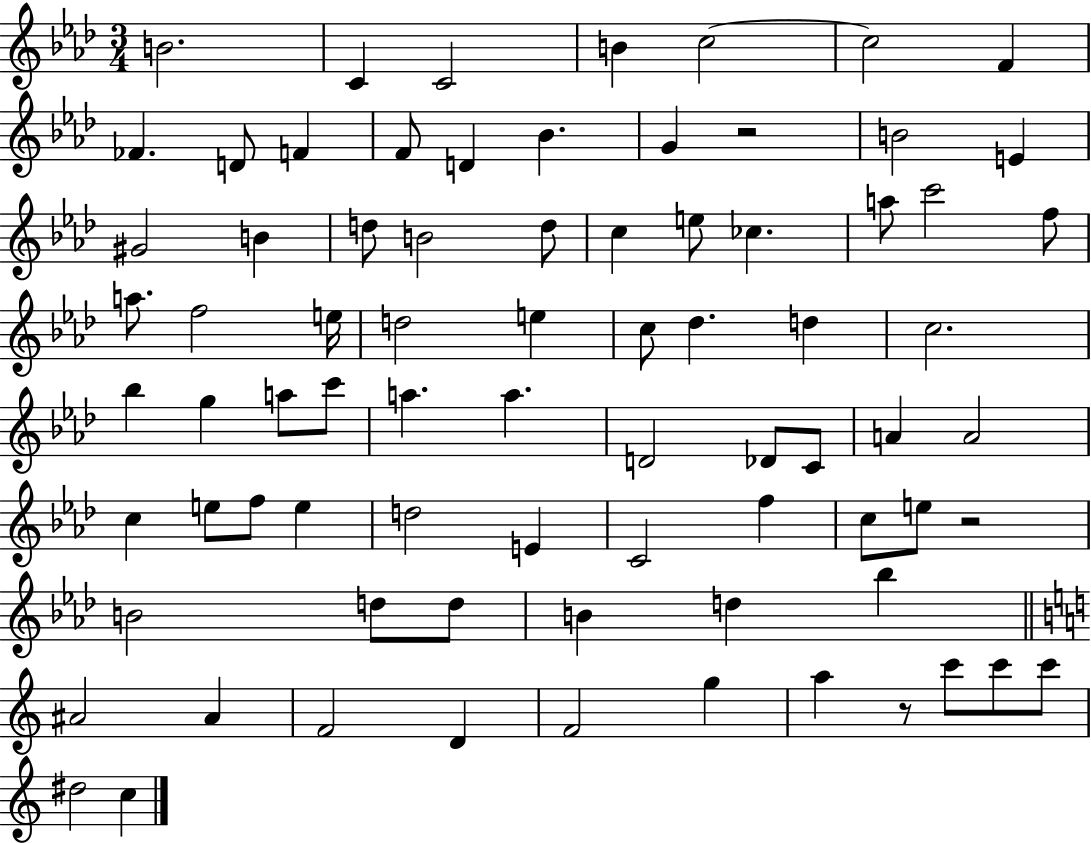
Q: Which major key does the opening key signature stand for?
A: Ab major